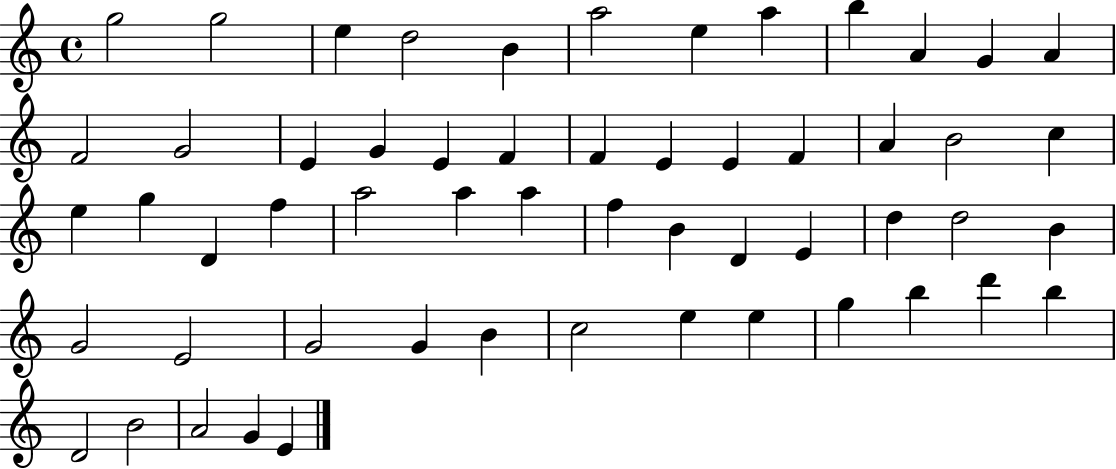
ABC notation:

X:1
T:
M:C
L:1/8
K:C
g4 g4 | e2 d4 B2 | a4 e2 a2 | b2 A2 G2 A2 |
F4 G4 | E2 G2 E2 F2 | F2 E2 E2 F2 | A2 B4 c2 |
e2 g2 D2 f2 | a4 a2 a2 | f2 B2 D2 E2 | d2 d4 B2 |
G4 E4 | G4 G2 B2 | c4 e2 e2 | g2 b2 d'2 b2 |
D4 B4 | A4 G2 E2 |]